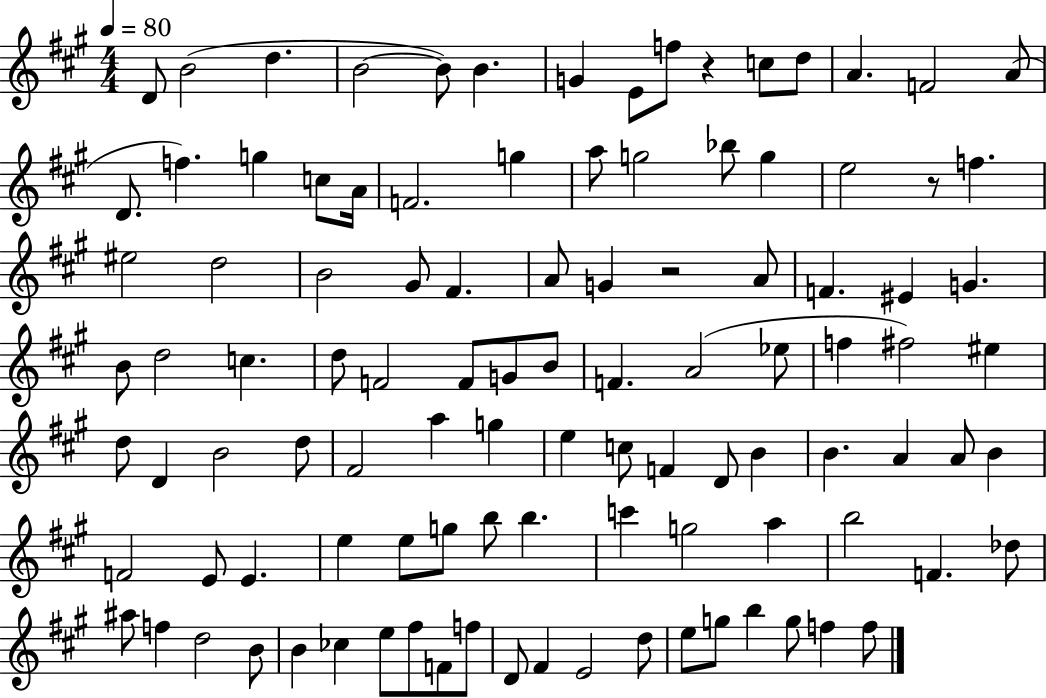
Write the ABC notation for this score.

X:1
T:
M:4/4
L:1/8
Q:1/4=80
K:A
D (B4 d3 | B4- B) B3 | =G2 E =f z2 =c d | A3 =F4 (A |
D3/2 =f3) =g2 =c A/2 | =F6 =g2 | a =g4 _b =g2 | e4 z =f3 |
^e4 d4 | B4 G F3 | A =G2 z4 A | =F3 ^E2 =G3 |
B d4 =c3 | d =F4 =F =G B | =F3 (A4 _e | =f2 ^f4) ^e2 |
d D2 B4 d | F4 a2 =g2 | e2 =c =F2 D B2 | B3 A2 A B2 |
=F4 E E3 | e2 e =g b b3 | =c'2 =g4 a2 | b4 =F3 _d |
^a =f2 d4 B | B2 _c2 e f =F =f | D F2 E4 d | e =g b2 =g =f2 =f |]